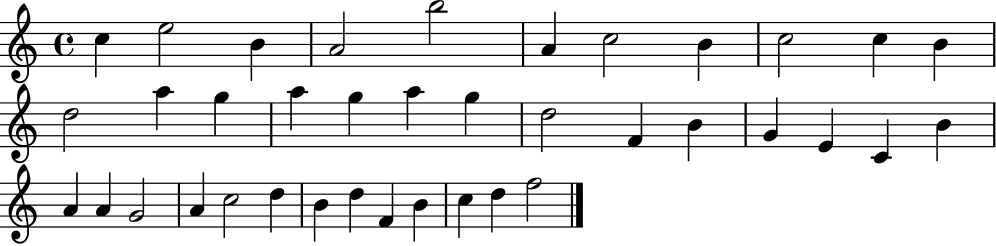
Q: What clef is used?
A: treble